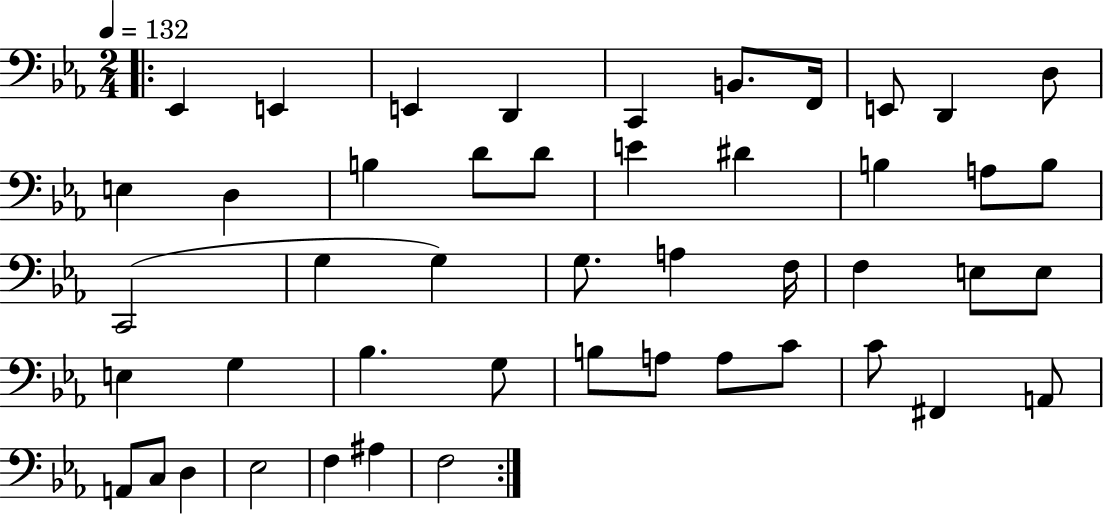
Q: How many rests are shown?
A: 0